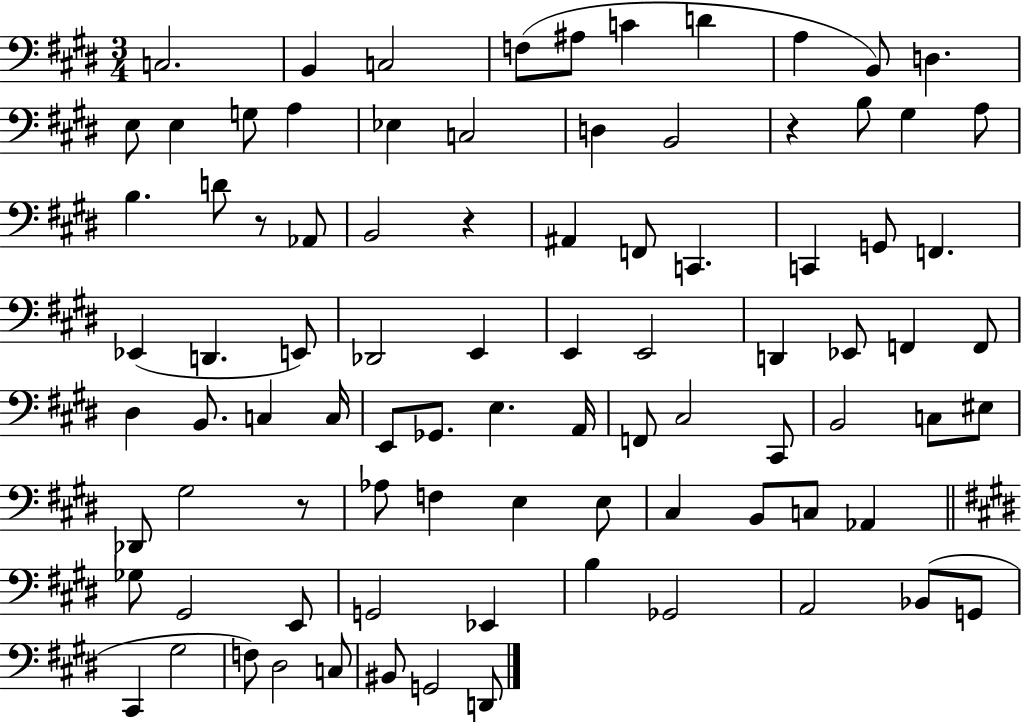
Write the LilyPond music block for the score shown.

{
  \clef bass
  \numericTimeSignature
  \time 3/4
  \key e \major
  c2. | b,4 c2 | f8( ais8 c'4 d'4 | a4 b,8) d4. | \break e8 e4 g8 a4 | ees4 c2 | d4 b,2 | r4 b8 gis4 a8 | \break b4. d'8 r8 aes,8 | b,2 r4 | ais,4 f,8 c,4. | c,4 g,8 f,4. | \break ees,4( d,4. e,8) | des,2 e,4 | e,4 e,2 | d,4 ees,8 f,4 f,8 | \break dis4 b,8. c4 c16 | e,8 ges,8. e4. a,16 | f,8 cis2 cis,8 | b,2 c8 eis8 | \break des,8 gis2 r8 | aes8 f4 e4 e8 | cis4 b,8 c8 aes,4 | \bar "||" \break \key e \major ges8 gis,2 e,8 | g,2 ees,4 | b4 ges,2 | a,2 bes,8( g,8 | \break cis,4 gis2 | f8) dis2 c8 | bis,8 g,2 d,8 | \bar "|."
}